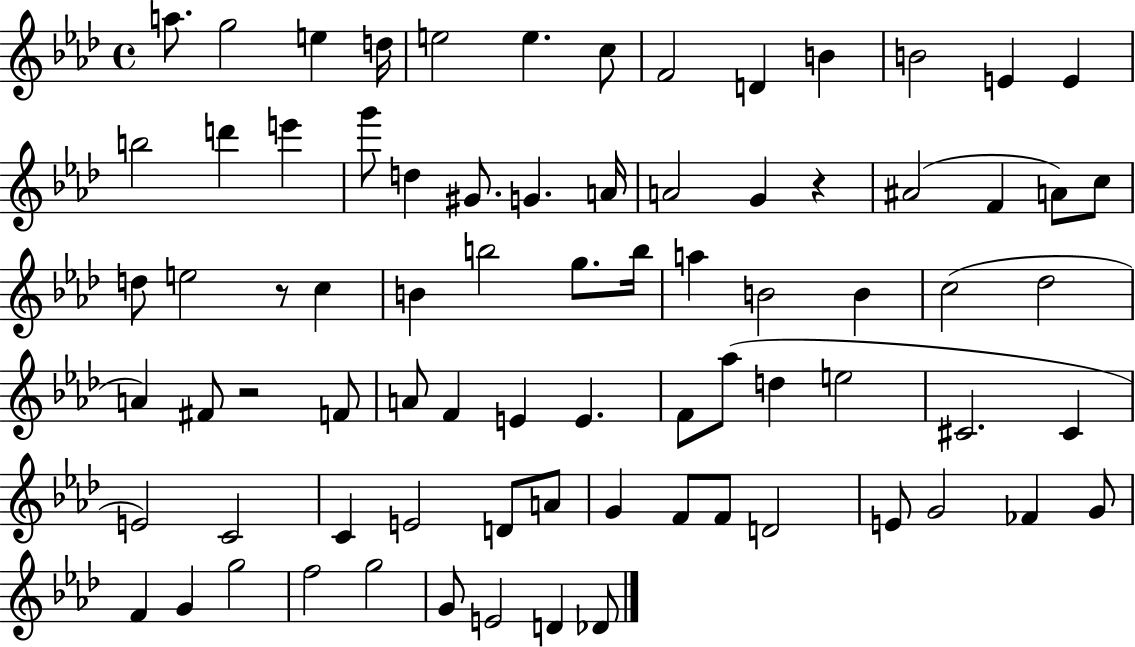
A5/e. G5/h E5/q D5/s E5/h E5/q. C5/e F4/h D4/q B4/q B4/h E4/q E4/q B5/h D6/q E6/q G6/e D5/q G#4/e. G4/q. A4/s A4/h G4/q R/q A#4/h F4/q A4/e C5/e D5/e E5/h R/e C5/q B4/q B5/h G5/e. B5/s A5/q B4/h B4/q C5/h Db5/h A4/q F#4/e R/h F4/e A4/e F4/q E4/q E4/q. F4/e Ab5/e D5/q E5/h C#4/h. C#4/q E4/h C4/h C4/q E4/h D4/e A4/e G4/q F4/e F4/e D4/h E4/e G4/h Fb4/q G4/e F4/q G4/q G5/h F5/h G5/h G4/e E4/h D4/q Db4/e